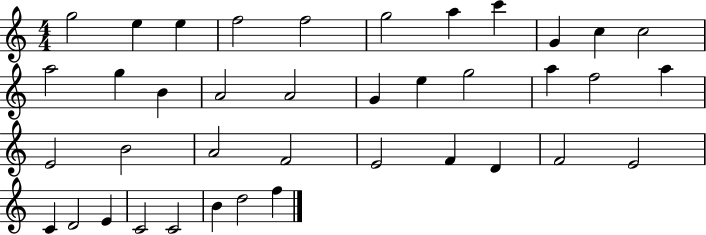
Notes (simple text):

G5/h E5/q E5/q F5/h F5/h G5/h A5/q C6/q G4/q C5/q C5/h A5/h G5/q B4/q A4/h A4/h G4/q E5/q G5/h A5/q F5/h A5/q E4/h B4/h A4/h F4/h E4/h F4/q D4/q F4/h E4/h C4/q D4/h E4/q C4/h C4/h B4/q D5/h F5/q